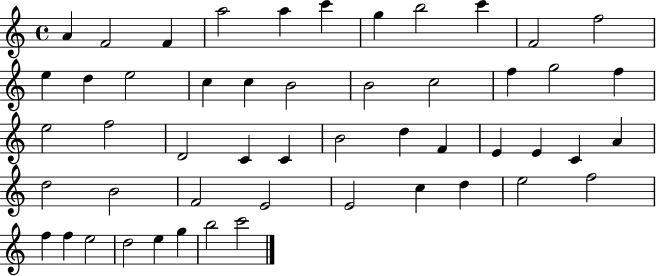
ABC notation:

X:1
T:
M:C
L:1/8
K:C
A2 F4 F2 | a4 a2 c'2 | g2 b4 c'2 | F4 f4 |
e2 d2 e4 | c2 c2 B4 | B4 c4 | f2 g4 f2 |
e4 f4 | D4 C2 C2 | B4 d2 F2 | E2 E2 C2 A2 |
d4 B4 | F4 E4 | E4 c2 d2 | e4 f4 |
f2 f2 e4 | d4 e2 g2 | b4 c'4 |]